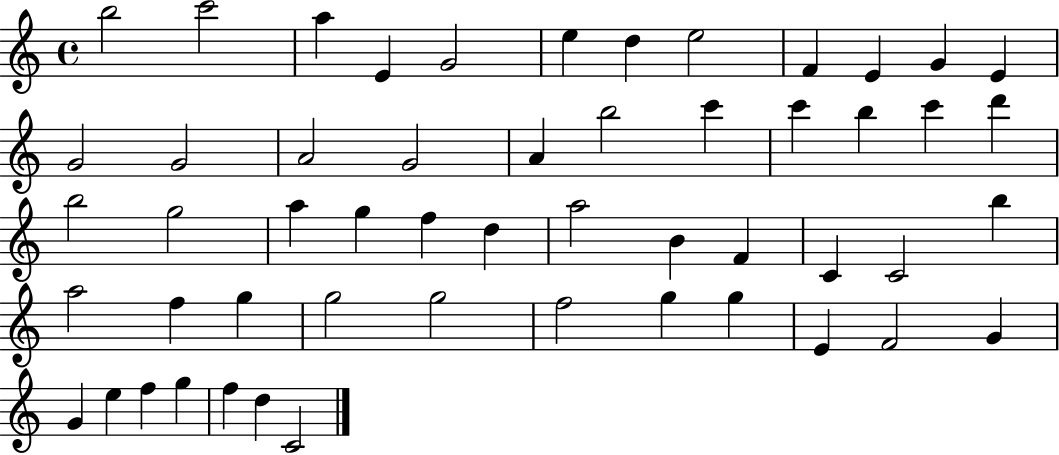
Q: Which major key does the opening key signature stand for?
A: C major